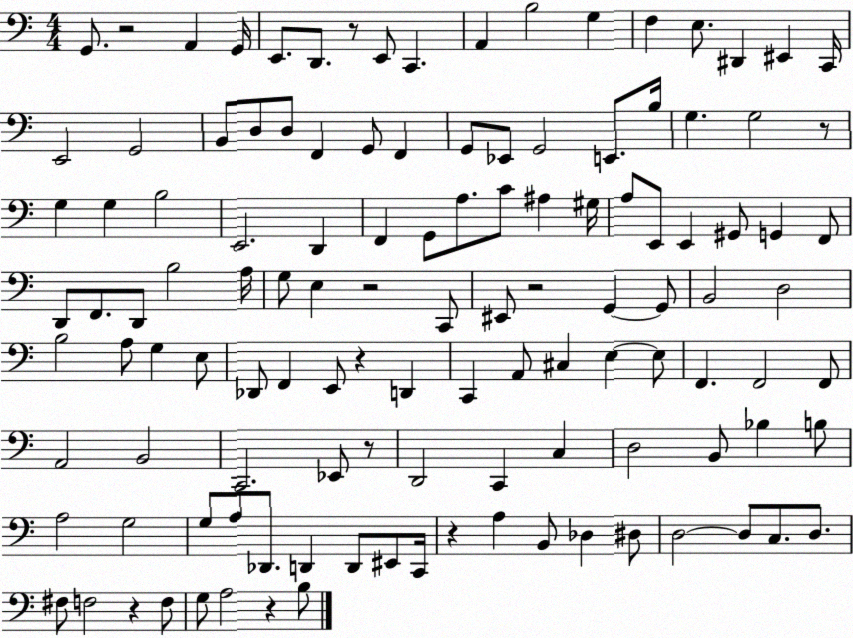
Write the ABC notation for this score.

X:1
T:
M:4/4
L:1/8
K:C clef=bass
G,,3/2 z4 A,,2 G,,/2 | E,,3/2 D,,3/2 z E,, C,,3 | A,,2 B,4 G,2 | F,2 E,3/2 ^D,,2 ^E,,2 C,,/2 |
E,,4 G,,4 | B,, D, D, F,,2 G,, F,,2 | G,, _E,, G,,4 =E,,3/2 B,/2 | G,3 G,4 z |
G,2 G,2 B,4 | E,,6 D,,2 | F,,2 G,, A,3/2 C ^A,2 ^G,/2 | A, E,, E,,2 ^G,, =G,,2 F,, |
D,, F,,3/2 D,, B,4 A,/2 | G, E,2 z4 C,, | ^E,, z4 G,,2- G,, | B,,4 D,4 |
B,4 A, G,2 E, | _D,, F,,2 E,, z2 =D,,2 | C,,2 A,, ^C,2 E,2- E, | F,,3 F,,4 F,, |
A,,4 B,,4 | C,,6 _E,, z | D,,4 C,,2 C,2 | D,4 B,, _B,2 =B, |
A,4 G,4 | G, A, _D,,3/2 =D,,2 =D,, ^E,, C,,/2 | z2 A,2 B,, _D,2 ^D, | D,4- D, C,3/2 D,3/2 |
^F, =F,4 z2 =F, | G, A,4 z2 B, |]